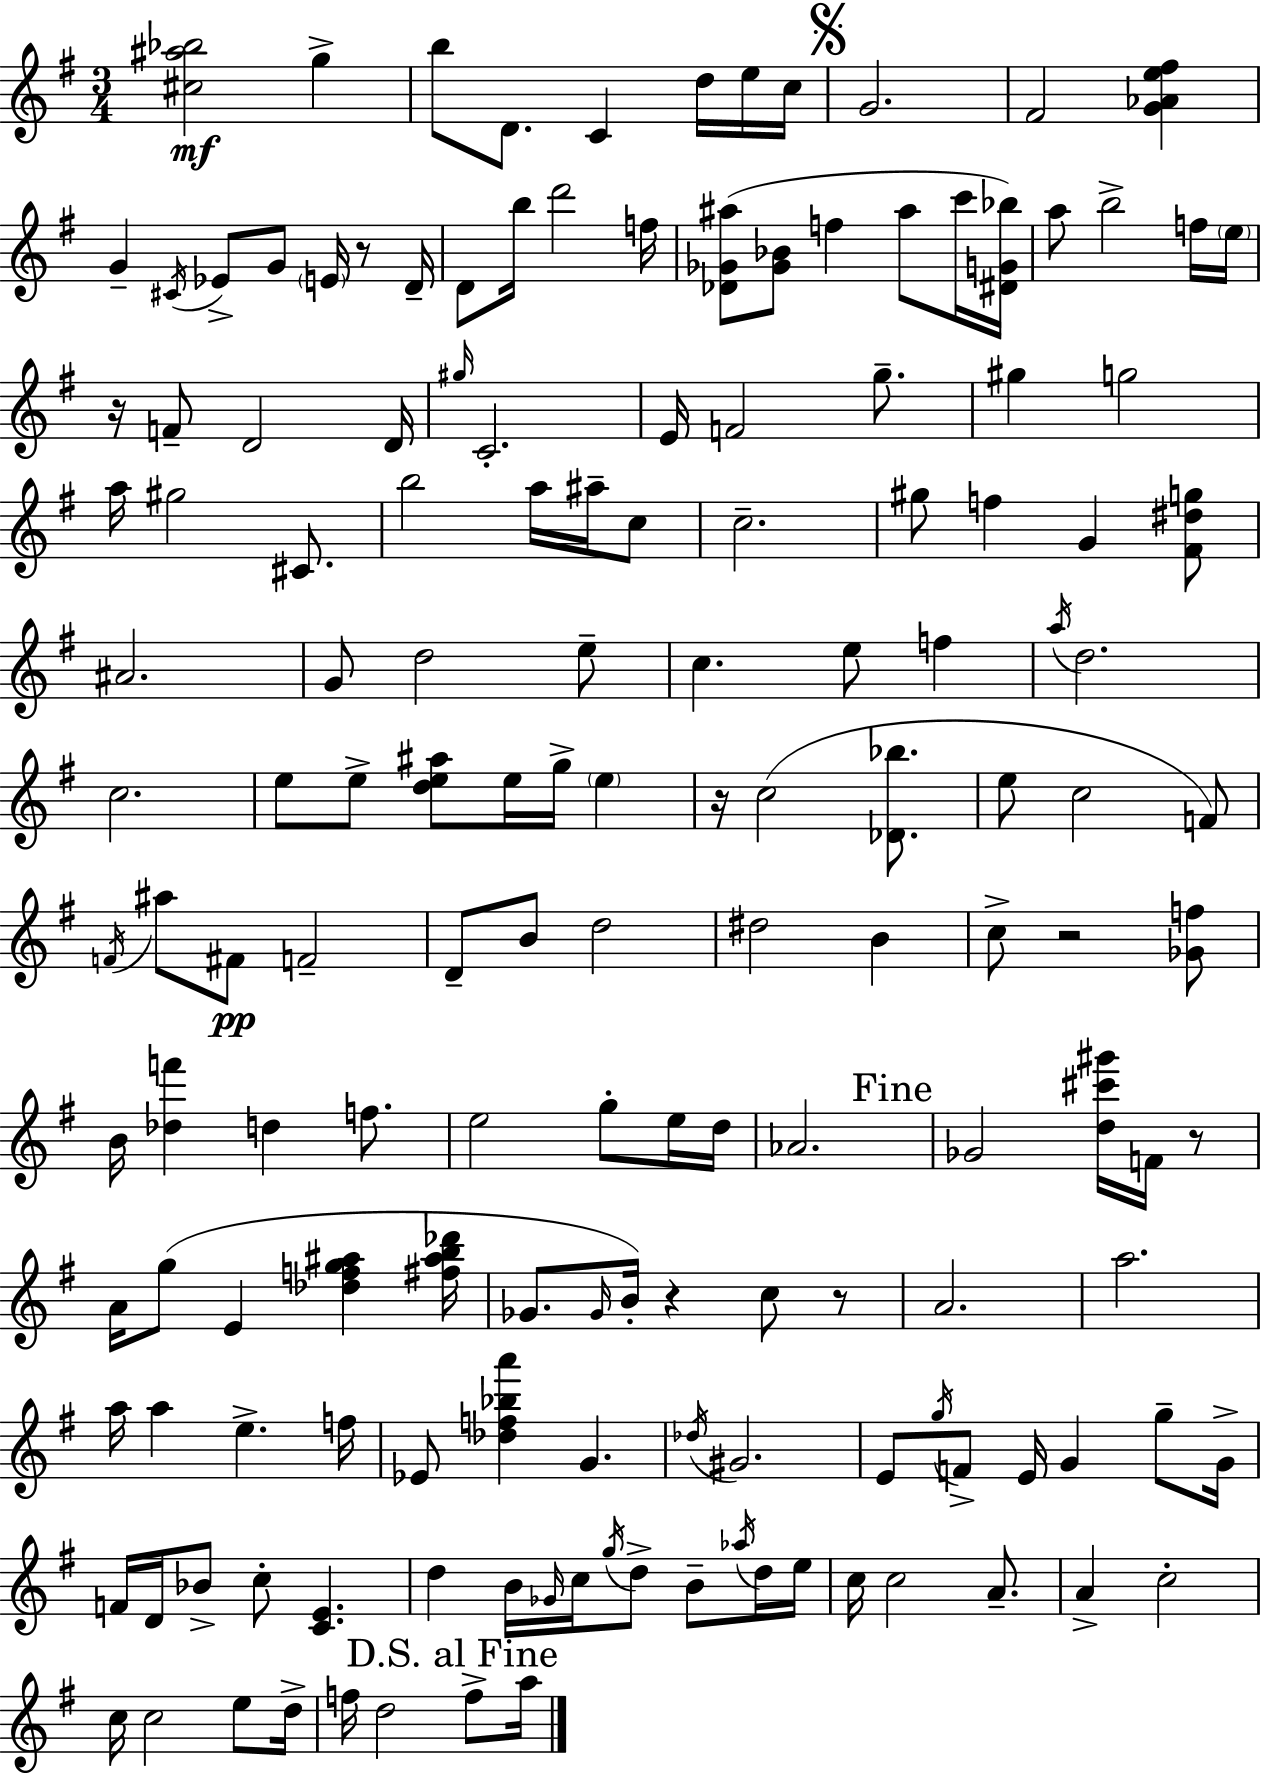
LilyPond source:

{
  \clef treble
  \numericTimeSignature
  \time 3/4
  \key e \minor
  <cis'' ais'' bes''>2\mf g''4-> | b''8 d'8. c'4 d''16 e''16 c''16 | \mark \markup { \musicglyph "scripts.segno" } g'2. | fis'2 <g' aes' e'' fis''>4 | \break g'4-- \acciaccatura { cis'16 } ees'8-> g'8 \parenthesize e'16 r8 d'16-- | d'8 b''16 d'''2 f''16 | <des' ges' ais''>8( <ges' bes'>8 f''4 ais''8 c'''16 <dis' g' bes''>16) | a''8 b''2-> f''16 \parenthesize e''16 | \break r16 f'8-- d'2 d'16 | \grace { gis''16 } c'2.-. | e'16 f'2 g''8.-- | gis''4 g''2 | \break a''16 gis''2 cis'8. | b''2 a''16 ais''16-- c''8 | c''2.-- | gis''8 f''4 g'4 <fis' dis'' g''>8 | \break ais'2. | g'8 d''2 e''8-- | c''4. e''8 f''4 | \acciaccatura { a''16 } d''2. | \break c''2. | e''8 e''8-> <d'' e'' ais''>8 e''16 g''16-> \parenthesize e''4 | r16 c''2( <des' bes''>8. | e''8 c''2 f'8) | \break \acciaccatura { f'16 } ais''8 fis'8\pp f'2-- | d'8-- b'8 d''2 | dis''2 b'4 | c''8-> r2 <ges' f''>8 | \break b'16 <des'' f'''>4 d''4 f''8. | e''2 g''8-. e''16 d''16 | aes'2. | \once \override Score.RehearsalMark.break-visibility = #begin-of-line-invisible \once \override Score.RehearsalMark.self-alignment-X = #RIGHT \mark "Fine" ges'2 <d'' cis''' gis'''>16 f'16 r8 | \break a'16 g''8( e'4 <des'' f'' g'' ais''>4 <fis'' ais'' b'' des'''>16 | ges'8. \grace { ges'16 }) b'16-. r4 c''8 r8 | a'2. | a''2. | \break a''16 a''4 e''4.-> f''16 | ees'8 <des'' f'' bes'' a'''>4 g'4. | \acciaccatura { des''16 } gis'2. | e'8 \acciaccatura { g''16 } f'8-> e'16 g'4 g''8-- g'16-> | \break f'16 d'16 bes'8-> c''8-. <c' e'>4. | d''4 b'16 \grace { ges'16 } c''16 \acciaccatura { g''16 } d''8-> b'8-- \acciaccatura { aes''16 } d''16 e''16 | c''16 c''2 a'8.-- | a'4-> c''2-. | \break c''16 c''2 e''8 d''16-> | f''16 d''2 f''8-> a''16 | \once \override Score.RehearsalMark.break-visibility = #begin-of-line-invisible \once \override Score.RehearsalMark.self-alignment-X = #RIGHT \mark "D.S. al Fine" \bar "|."
}